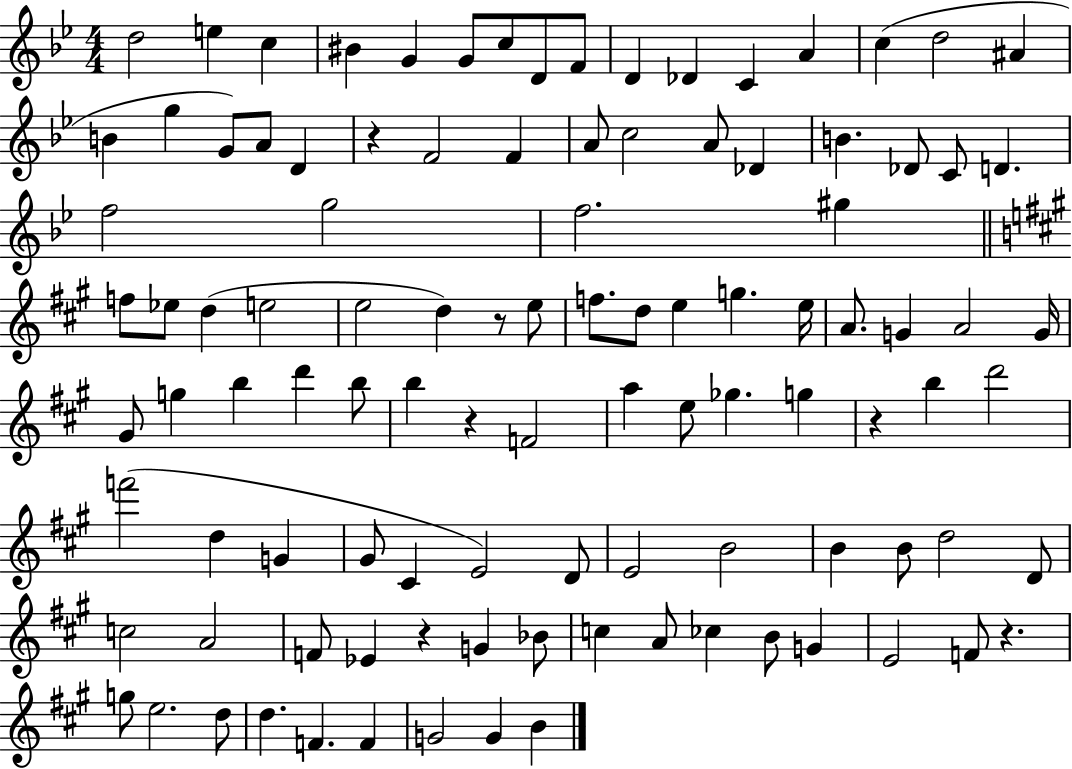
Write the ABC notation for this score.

X:1
T:
M:4/4
L:1/8
K:Bb
d4 =e2 c2 | ^B2 G2 G c D F | D2 _D2 C2 A2 | (c2 d4 ^A2 |
=B2 g2 G) A D2 | z2 F4 F2 | A c4 A _D2 | =B3 _D C =D3 |
f4 g4 | f6 ^g2 ||
K:A
=f _e (d2 =e4 | e4 d2) z e | =f3/2 d e2 =g3 e/2 | A3/2 =G2 A4 =G/2 |
G =g2 b2 d'2 b | b2 z2 =F4 | a2 e _g3 =g2 | z2 b2 d'4 |
(=f'4 d2 =G2 | G C2 E4) D | E4 B4 | B2 B d4 D |
=c4 A4 | =F _E2 z2 =G2 _B | =c2 A _c2 B =G2 | E4 =F z3 |
=g e6 d | d3 =F3 =F2 | =G4 =G2 B2 |]